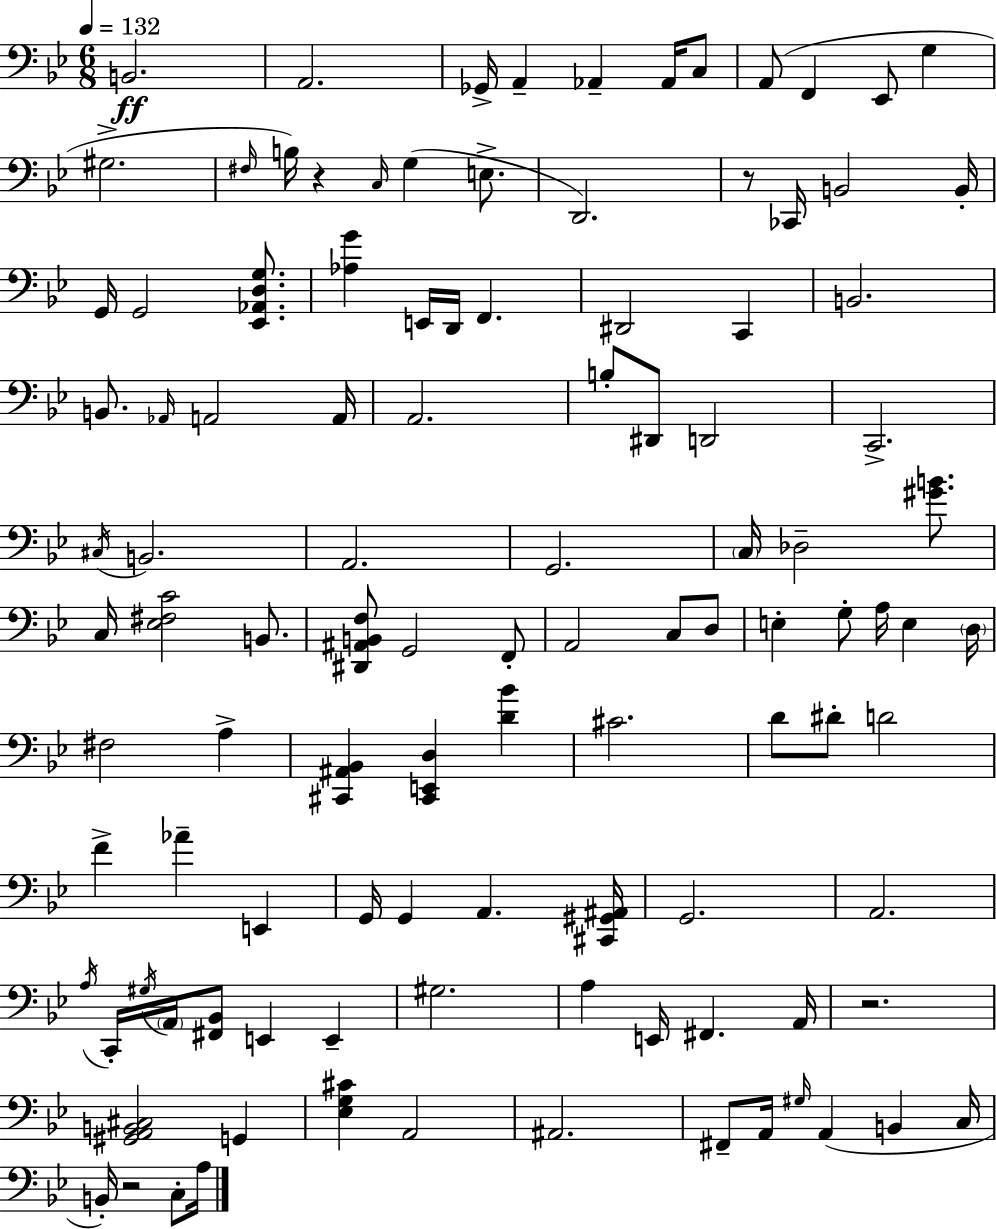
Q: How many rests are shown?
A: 4